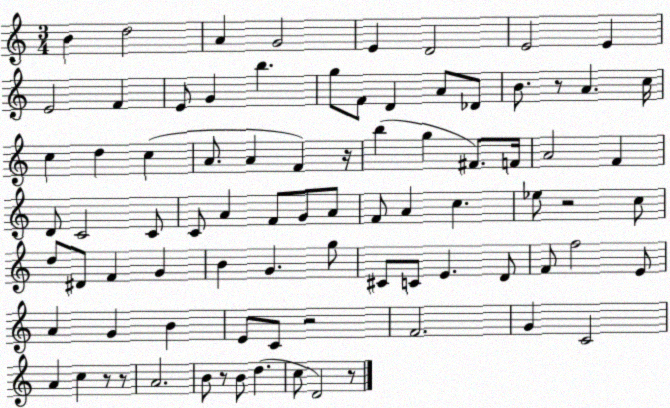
X:1
T:
M:3/4
L:1/8
K:C
B2 d4 | A2 G4 | E2 D4 | E4 E2 |
E4 F2 | E G2 b3 | g F D2 A _D | B3/2 z A3 c/2 |
c2 d2 (c2 | A3/2 A2 F2) z/2 | (b2 g2 ^F3/2) =F/2 | A4 F2 |
D C4 C | C A2 F G A | F A2 c3 | _e z4 c |
d ^D F2 G2 | B2 G3 g | ^C =C E3 D | F f4 E |
A2 G2 B2 | E C z4 | F6 | G2 C4 |
A2 c2 z z | A6 | B z B (d3 | c D4) z |]